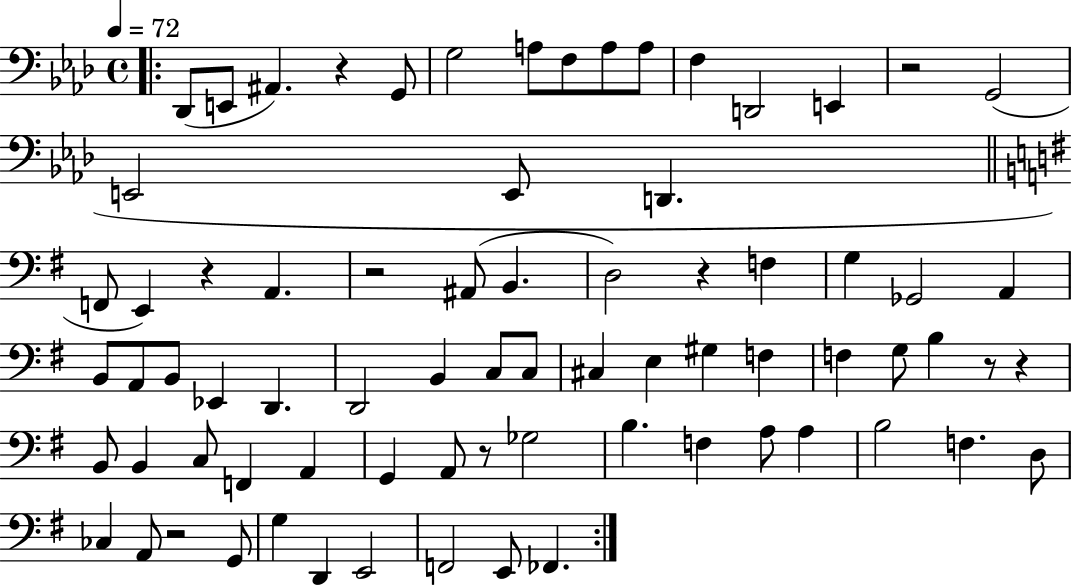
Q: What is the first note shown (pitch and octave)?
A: Db2